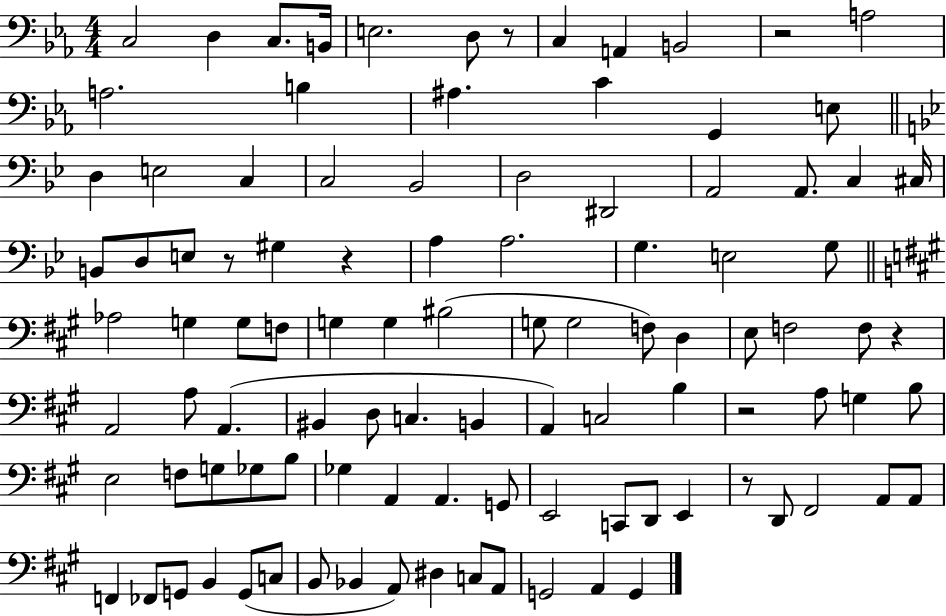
C3/h D3/q C3/e. B2/s E3/h. D3/e R/e C3/q A2/q B2/h R/h A3/h A3/h. B3/q A#3/q. C4/q G2/q E3/e D3/q E3/h C3/q C3/h Bb2/h D3/h D#2/h A2/h A2/e. C3/q C#3/s B2/e D3/e E3/e R/e G#3/q R/q A3/q A3/h. G3/q. E3/h G3/e Ab3/h G3/q G3/e F3/e G3/q G3/q B#3/h G3/e G3/h F3/e D3/q E3/e F3/h F3/e R/q A2/h A3/e A2/q. B#2/q D3/e C3/q. B2/q A2/q C3/h B3/q R/h A3/e G3/q B3/e E3/h F3/e G3/e Gb3/e B3/e Gb3/q A2/q A2/q. G2/e E2/h C2/e D2/e E2/q R/e D2/e F#2/h A2/e A2/e F2/q Fb2/e G2/e B2/q G2/e C3/e B2/e Bb2/q A2/e D#3/q C3/e A2/e G2/h A2/q G2/q